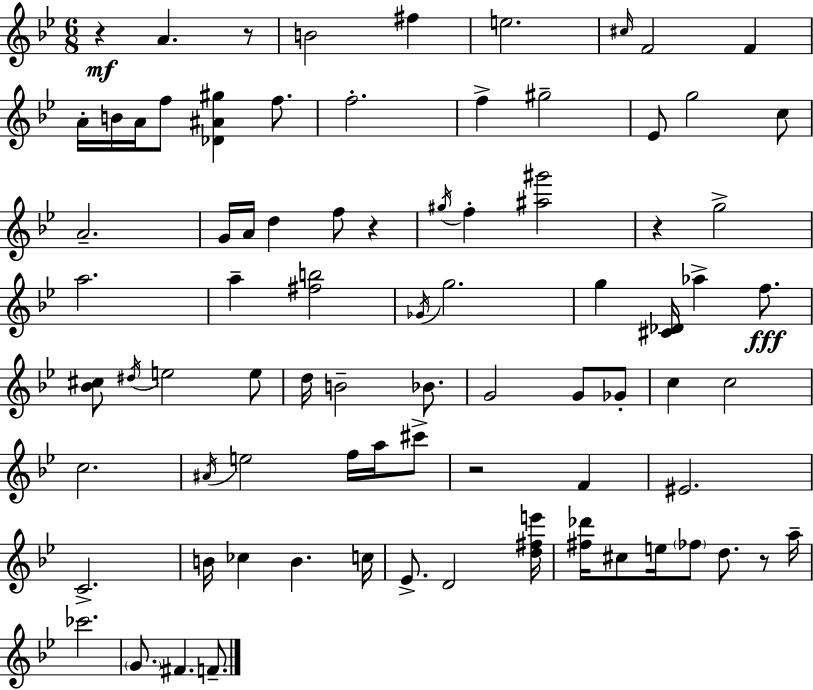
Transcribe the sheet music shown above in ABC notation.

X:1
T:
M:6/8
L:1/8
K:Gm
!mf!z2 A3 z | =B4 ^f2 | =e6 | {^c/2} F4 F2 |
.A/2 =B/2 A/2 f [_D^A^g]2 f3/2 | .f6 | !accent!f2 !tenuto!^g4 | E g4 c |
!tenuto!A6 | G/2 A/2 d2 f z2 | {/^g/2} .f2 [^a^g']4 | z2 !accent!g4 |
a6 | !tenuto!a2 [^f=b]4 | {/_G/2} =g6 | g2 [^C_D]/2 !accent!_a2 !fff!f3/2 |
[B^c] {/^d/2} =e4 =e | d/2 !tenuto!=B4 _B3/2 | G4 G ._G | c2 c4 |
c6 | {/^A/2} =e4 f/2 =a/2 !accent!^c' | z4 F2 | ^E6 |
!accent!C6 | =B/2 _c2 =B3 =c/2 | !accent!E3/2 D4 [d^f=e']/2 | [^f_d']/2 ^c =e/2 _f =d3/2 z !tenuto!a/2 |
_c'6 | G3/2 ^F3 !tenuto!=F3/2 |]